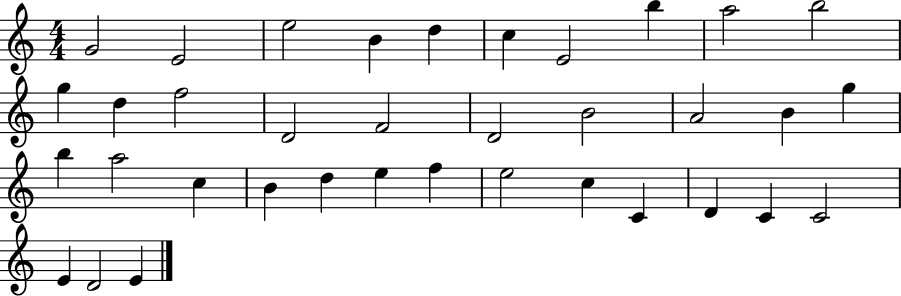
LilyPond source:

{
  \clef treble
  \numericTimeSignature
  \time 4/4
  \key c \major
  g'2 e'2 | e''2 b'4 d''4 | c''4 e'2 b''4 | a''2 b''2 | \break g''4 d''4 f''2 | d'2 f'2 | d'2 b'2 | a'2 b'4 g''4 | \break b''4 a''2 c''4 | b'4 d''4 e''4 f''4 | e''2 c''4 c'4 | d'4 c'4 c'2 | \break e'4 d'2 e'4 | \bar "|."
}